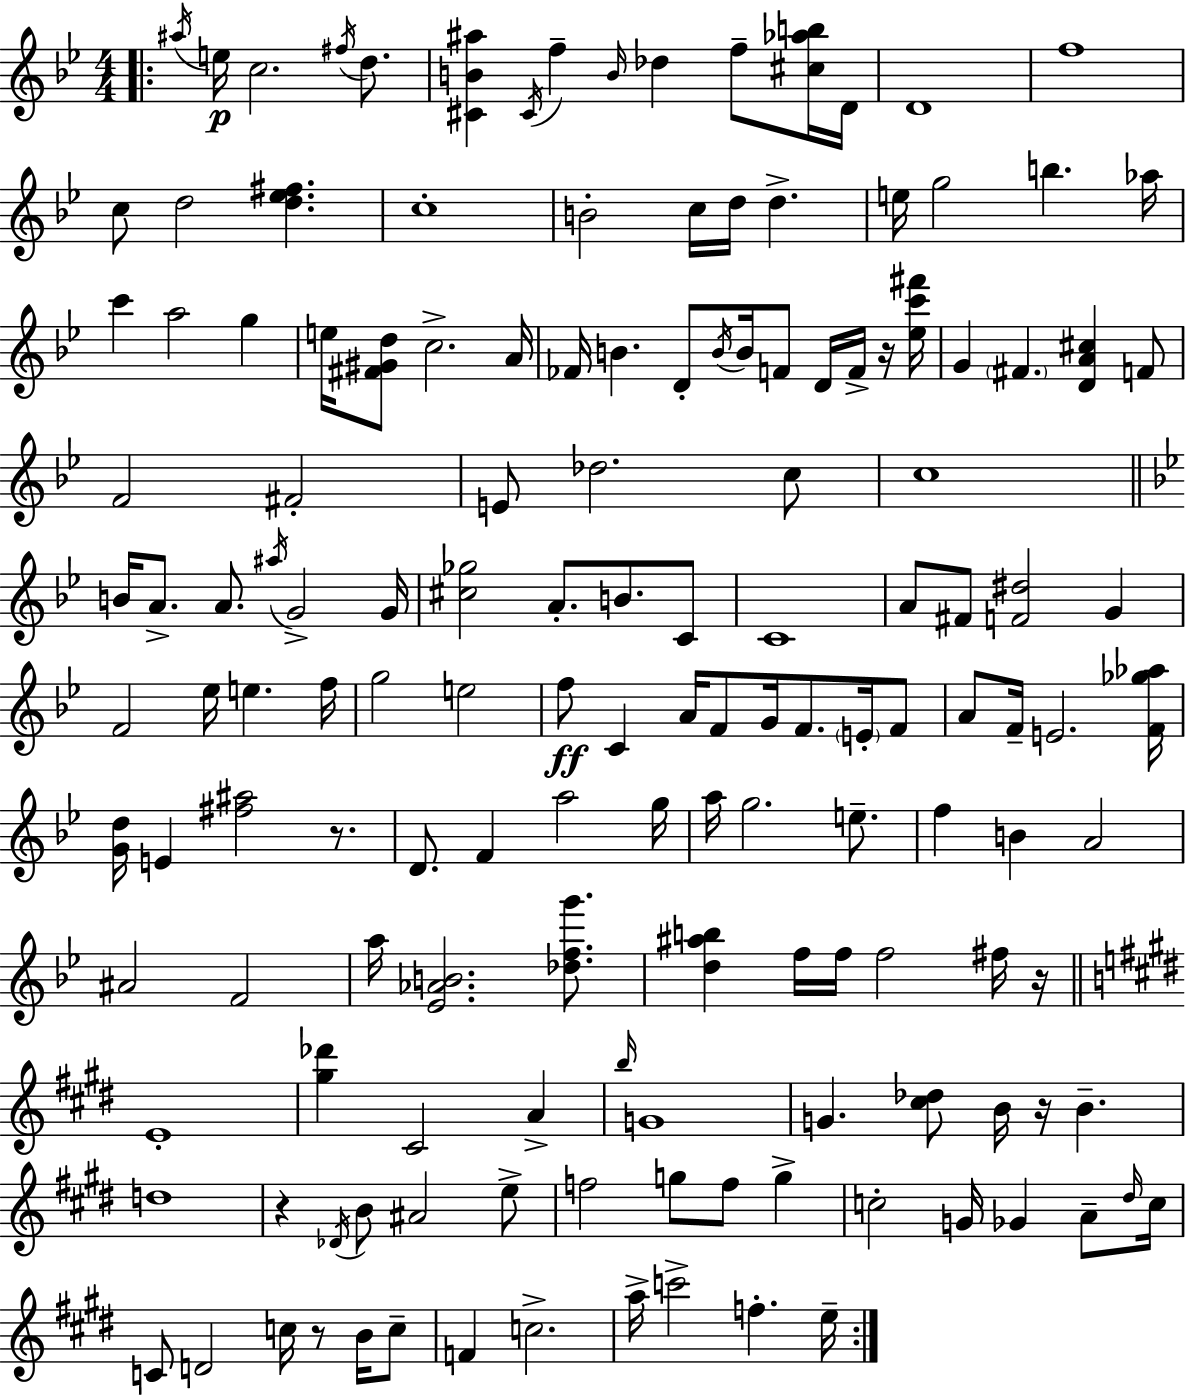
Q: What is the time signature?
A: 4/4